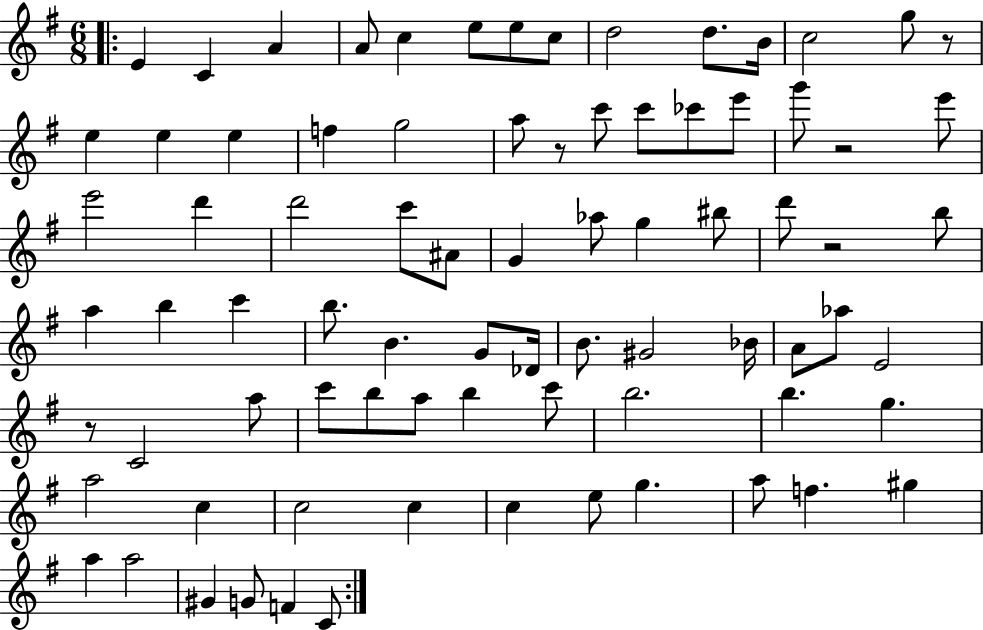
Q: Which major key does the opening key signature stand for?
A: G major